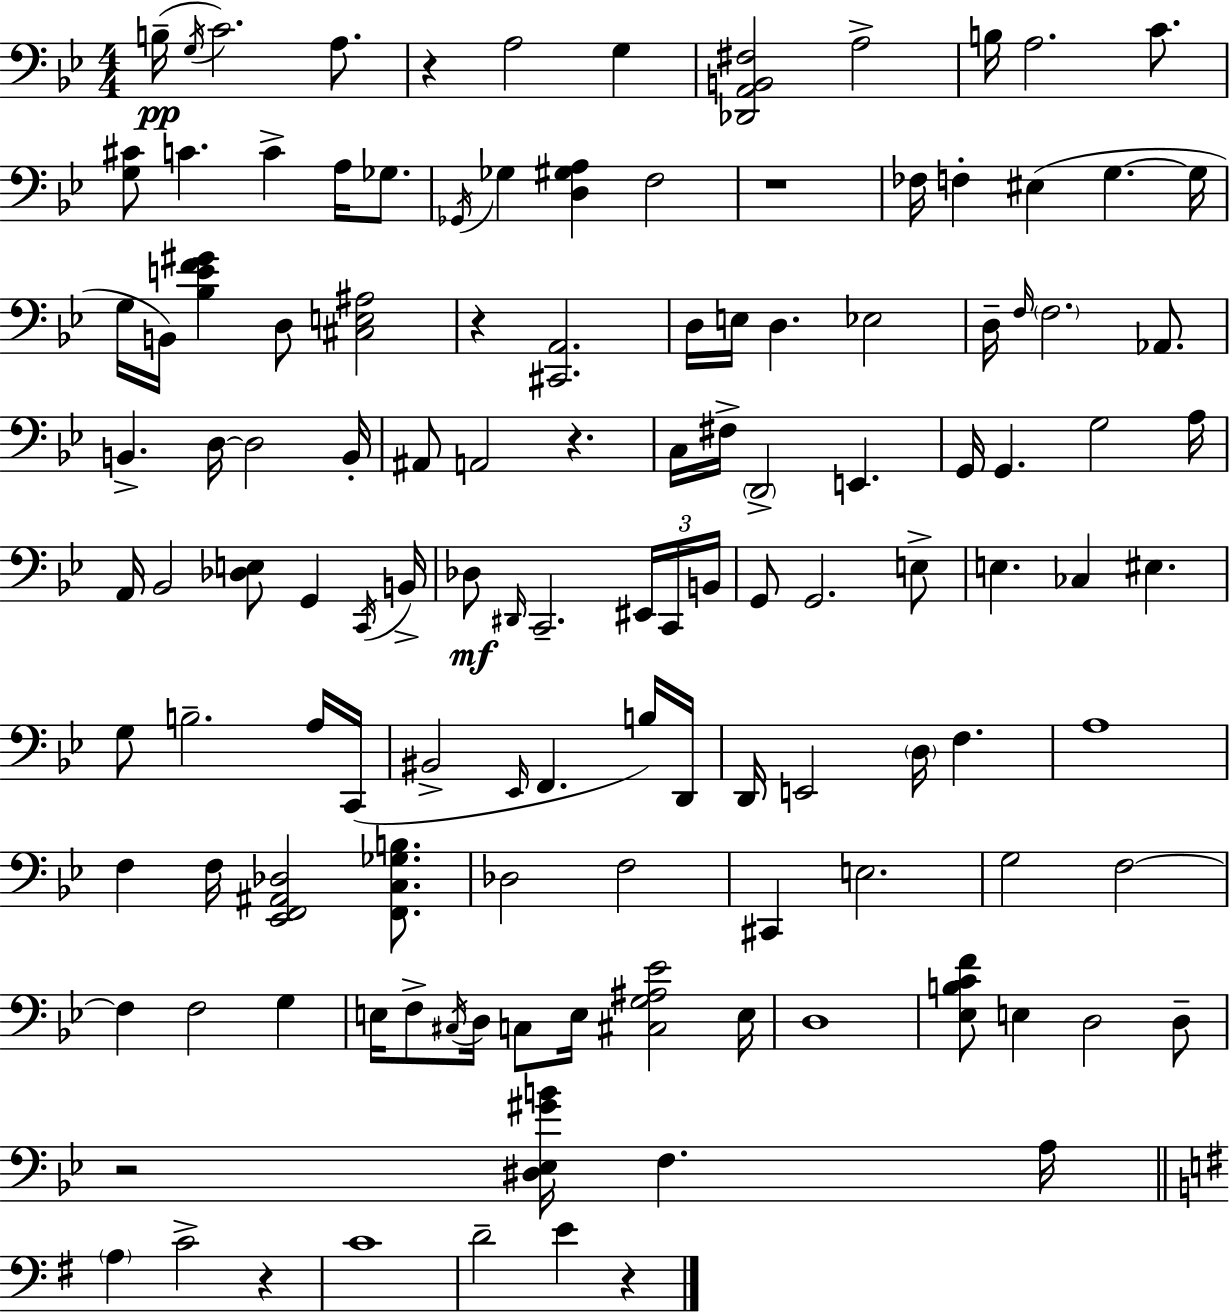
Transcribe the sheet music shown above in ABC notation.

X:1
T:
M:4/4
L:1/8
K:Gm clef=bass
(!pp!!tenuto!=B,/2 {/G,/2} C6) A,3/2 | z2 A,4 G,2 | [_D,,A,,=B,,^F,]4 !accent!A,4 | =B,/2 A,6 C3/2 |
[G,^C] =C3 !accent!=C2 A,/2 _G,3/2 | {/_G,,/2} _G,2 [D,^G,A,]2 F,4 | z8 | _F,/2 .=F,2 (^E,2 G,3- G,/2 |
G,/2 =B,,/2) [_B,=EF^G]2 D, [^C,=E,^A,]4 | z2 [^C,,A,,]6 | D,/2 =E,/2 D,3 _E,4 | !tenuto!D,/2 {F,/2} F,6 _A,,3/2 |
!accent!=B,,3 D,/2- D,4 .=B,,/2 | ^A,, =A,,4 z3 | C,/2 !accent!^F,/2 !accent!D,,4 =E,,3 | G,,/2 G,,3 G,4 A,/2 |
A,,/2 B,,4 [_D,=E,] G,,2 {/C,,/2} !accent!=B,,/2 | !mf!_D, {^D,,/2} !tenuto!C,,6 (3^E,,/2 C,,/2 =B,,/2 | G,, G,,6 !accent!=E, | =E,3 _C,2 ^E,3 |
G, !tenuto!=B,6 A,/2 (C,,/2 | !accent!^B,,4 {E,,/2} F,,3 =B,/2) D,,/2 | D,,/2 =E,,4 D,/2 F,3 | A,8 |
F,2 F,/2 [E,,F,,^A,,_D,]4 [F,,C,_G,=B,]3/2 | _D,4 F,4 | ^C,,2 =E,6 | G,4 F,4- |
F,2 F,4 G,2 | =E,/2 !accent!F, {/^C,/2} D,/2 =C, =E,/2 [^C,G,^A,_E]4 =E,/2 | D,8 | [E,=B,CF] =E,2 D,4 !tenuto!D, |
z4 [^D,E,^G=B]/2 F,3 A,/2 ||
K:Em clef=bass
A,2 !accent!C4 z2 | C8 | !tenuto!D4 E2 z2 |]